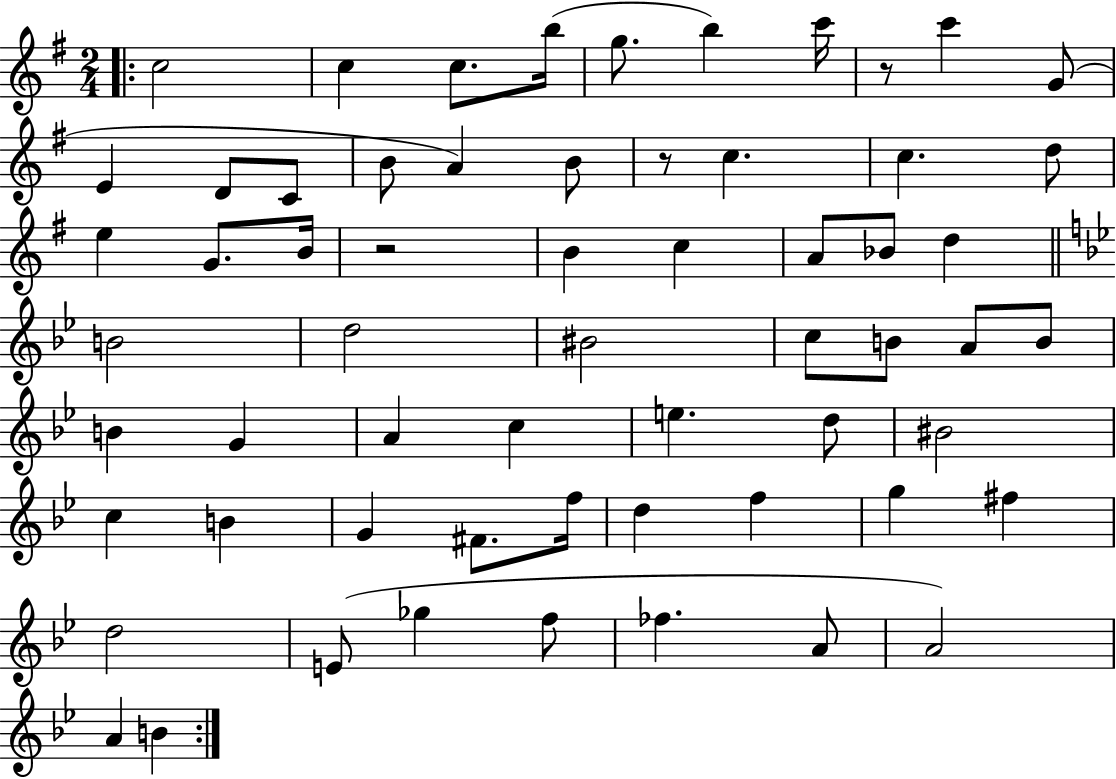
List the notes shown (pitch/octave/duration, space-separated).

C5/h C5/q C5/e. B5/s G5/e. B5/q C6/s R/e C6/q G4/e E4/q D4/e C4/e B4/e A4/q B4/e R/e C5/q. C5/q. D5/e E5/q G4/e. B4/s R/h B4/q C5/q A4/e Bb4/e D5/q B4/h D5/h B#4/h C5/e B4/e A4/e B4/e B4/q G4/q A4/q C5/q E5/q. D5/e B#4/h C5/q B4/q G4/q F#4/e. F5/s D5/q F5/q G5/q F#5/q D5/h E4/e Gb5/q F5/e Fb5/q. A4/e A4/h A4/q B4/q